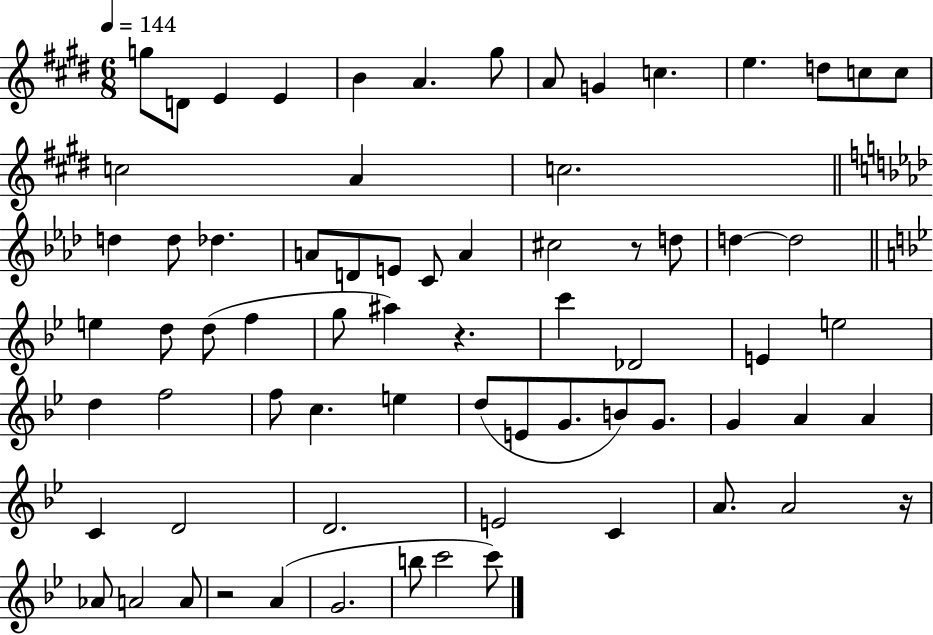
{
  \clef treble
  \numericTimeSignature
  \time 6/8
  \key e \major
  \tempo 4 = 144
  g''8 d'8 e'4 e'4 | b'4 a'4. gis''8 | a'8 g'4 c''4. | e''4. d''8 c''8 c''8 | \break c''2 a'4 | c''2. | \bar "||" \break \key aes \major d''4 d''8 des''4. | a'8 d'8 e'8 c'8 a'4 | cis''2 r8 d''8 | d''4~ d''2 | \break \bar "||" \break \key bes \major e''4 d''8 d''8( f''4 | g''8 ais''4) r4. | c'''4 des'2 | e'4 e''2 | \break d''4 f''2 | f''8 c''4. e''4 | d''8( e'8 g'8. b'8) g'8. | g'4 a'4 a'4 | \break c'4 d'2 | d'2. | e'2 c'4 | a'8. a'2 r16 | \break aes'8 a'2 a'8 | r2 a'4( | g'2. | b''8 c'''2 c'''8) | \break \bar "|."
}